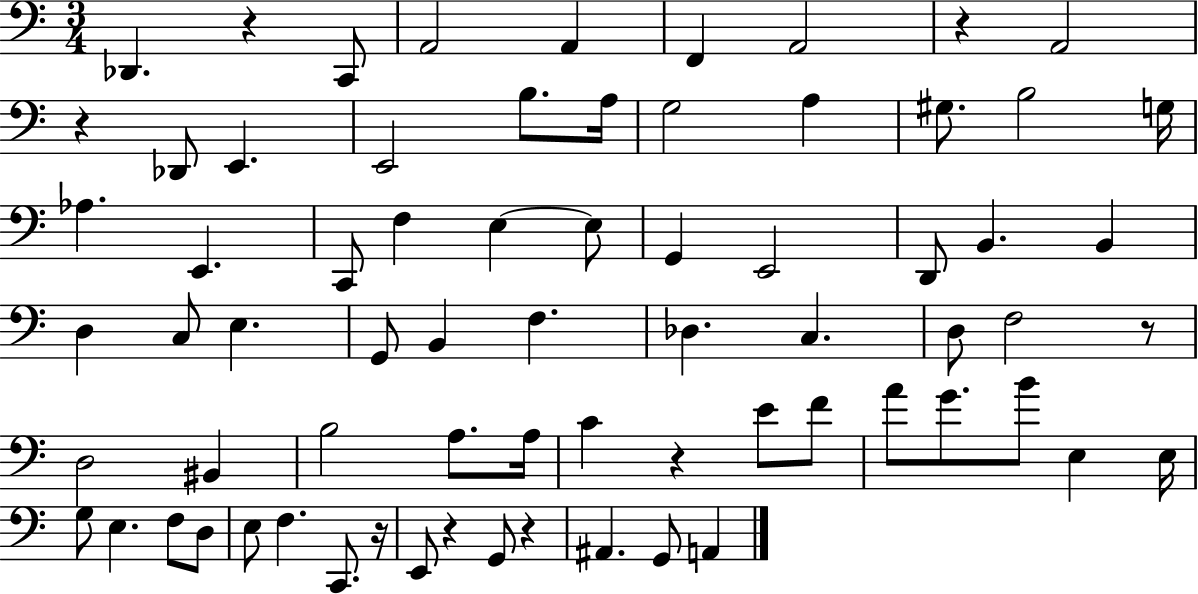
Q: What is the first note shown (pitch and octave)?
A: Db2